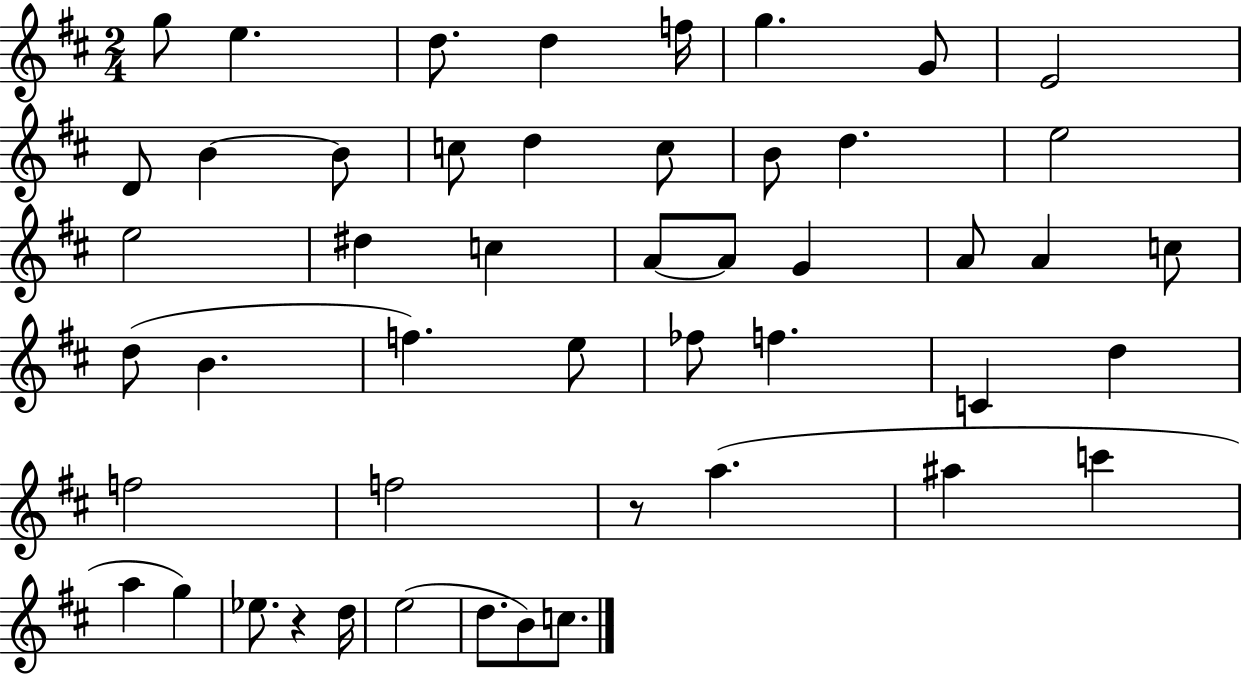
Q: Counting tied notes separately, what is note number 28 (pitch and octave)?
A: B4